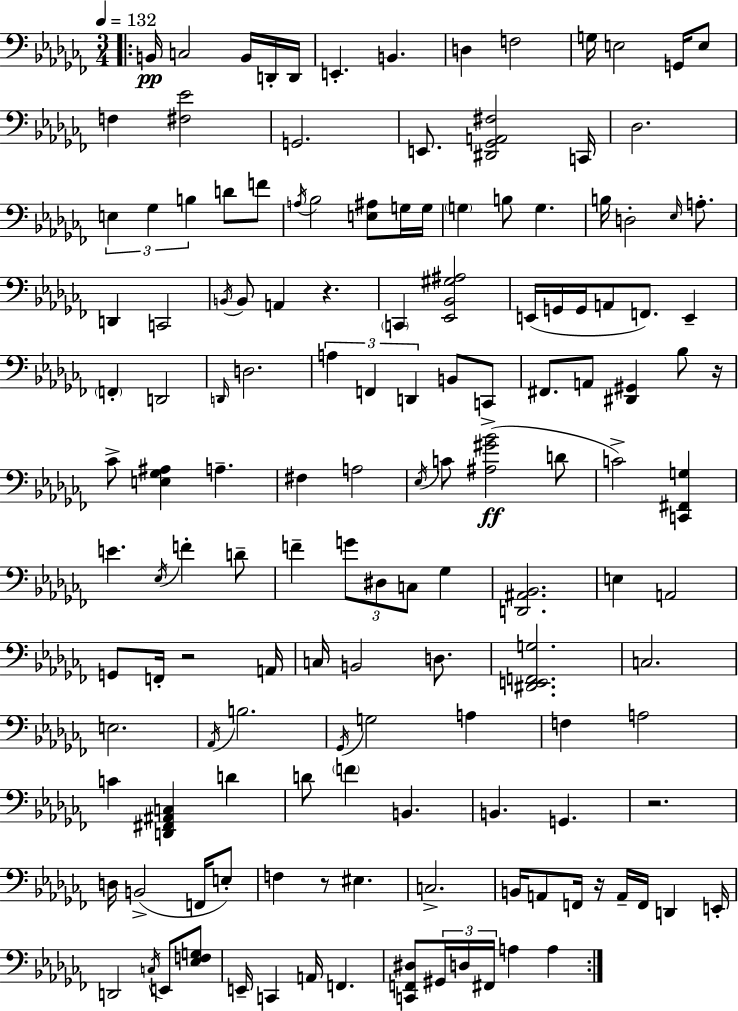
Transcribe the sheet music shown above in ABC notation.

X:1
T:
M:3/4
L:1/8
Q:1/4=132
K:Abm clef=bass
|: !pp!=B,,/2 =C,4 =B,,/2 .=D,,/2 =D,,/2 | .=E,,3 =B,,3 | =D,2 =F,4 | =G,/2 =E,4 =G,,/2 =E, |
=F,2 [^F,E]4 | =G,,6 | =E,,3/2 [^D,,G,,=A,,^F,]4 =C,,/2 | D,6 |
(3=E,2 G,2 =B,2 =D =F | {/=A,/2} B,4 [=E,^A,] =G,/2 =G,/2 | =G,2 =B, =G,3 | =B,/2 .=D,4 {E,/2} .=A,3/2 |
=D,,2 =C,,4 | {/=B,,/2} =B,, =A,,2 z3 | =C,,2 [E,,B,,^G,^A,]4 | (=E,,/2 =G,,/2 =G,,/2 =A,, =F,,3/2) !tenuto!=E,,2 |
.=F,,2 =D,,4 | {=D,,/2} =D,6 | (3=A,2 =F,,2 =D,,2 =B,, !accent!=C,, | ^F,,3/2 =A,, [^D,,^G,,]2 B, z/2 |
!accent!C [=E,G,^A,]2 !tenuto!=A,3 | ^F,2 =A,4 | {/E,/2} =C (!ff![^A,^GB]4 =D | !accent!=C4) [=C,,^F,,=G,]2 |
=E3 {/_E,/2} .=F2 !tenuto!=D | !tenuto!=F2 (3=G ^D, =C, _G,2 | [=D,,^A,,B,,]6 | =E,2 =A,,4 |
=G,, .=F,,/2 z4 =A,,/2 | =C,/2 =B,,4 =D,3/2 | [^D,,=E,,=F,,=G,]6 | =C,6 |
=E,6 | {/A,,/2} =B,6 | {/G,,/2} =G,4 =A,2 | =F,2 =A,4 |
=C2 [=D,,^F,,^A,,=C,]2 =D2 | =D =F2 =B,,3 | =B,,3 =G,,3 | z6 |
=D,/2 (!accent!=B,,4 =F,,/2 .=E,) | =F,2 z ^E,3 | !accent!=C,6 | =B,,/2 =A,, =F,,/2 z/2 !tenuto!=A,,/2 =F,,/2 =D,,2 .=E,,/2 |
=D,,4 {/=C,/2} =E,, [_E,=F,=G,] | !tenuto!=E,,/2 =C,,2 =A,,/2 =F,,3 | [=C,,=F,,^D,] (3^G,,/2 =D,/2 ^F,,/2 =A,2 =A,2 :|